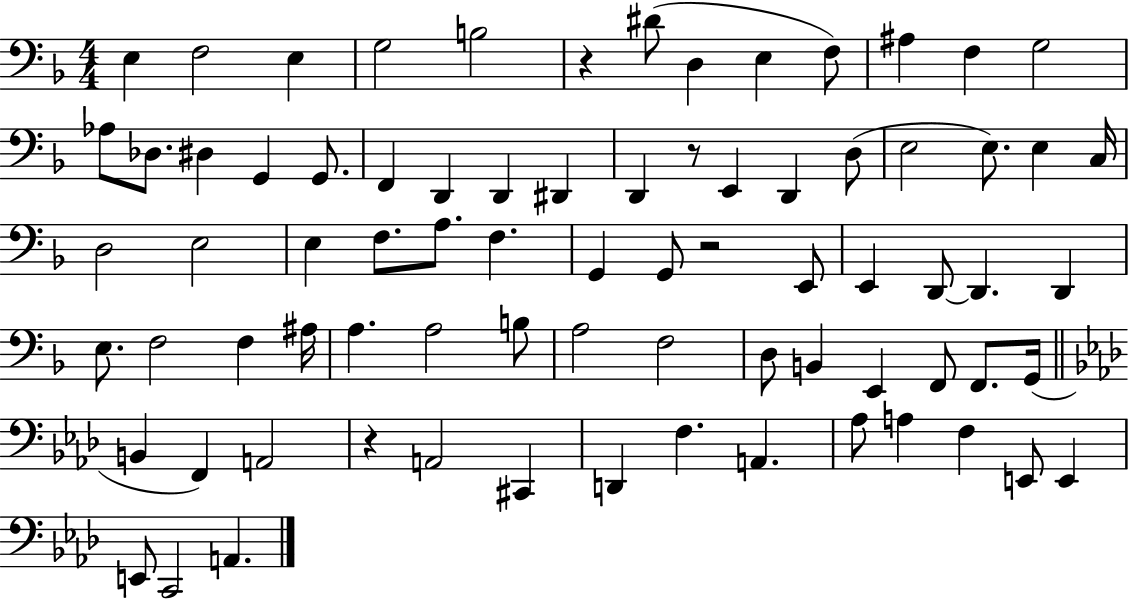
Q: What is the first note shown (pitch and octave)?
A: E3